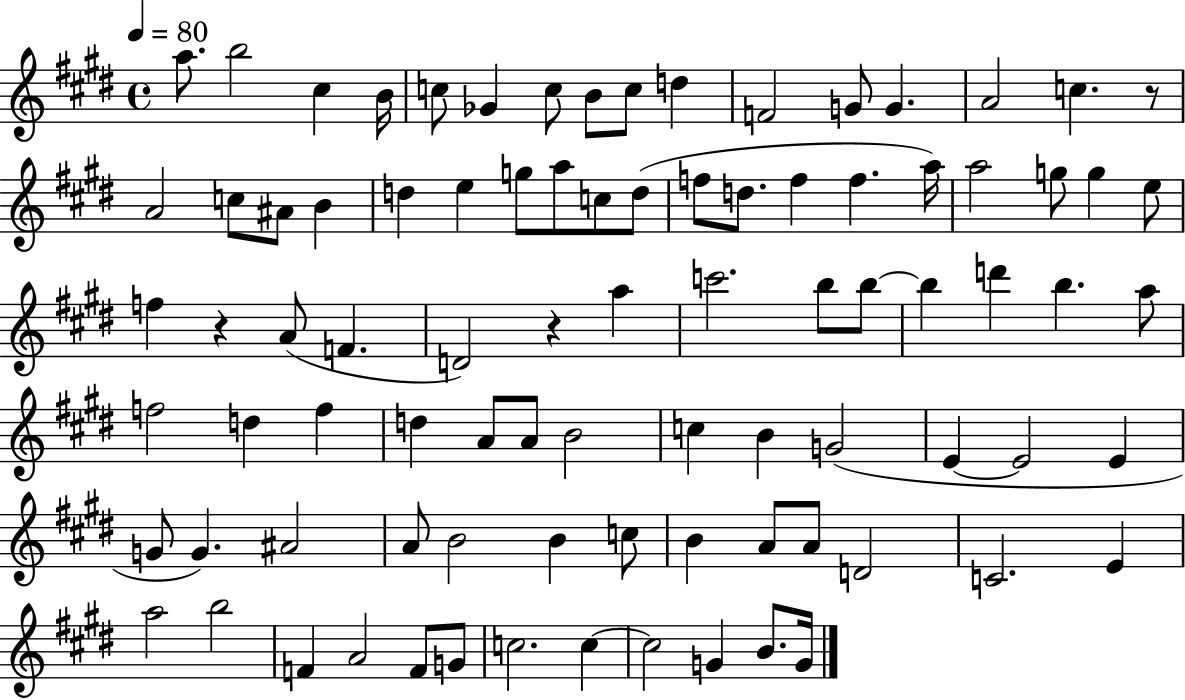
A5/e. B5/h C#5/q B4/s C5/e Gb4/q C5/e B4/e C5/e D5/q F4/h G4/e G4/q. A4/h C5/q. R/e A4/h C5/e A#4/e B4/q D5/q E5/q G5/e A5/e C5/e D5/e F5/e D5/e. F5/q F5/q. A5/s A5/h G5/e G5/q E5/e F5/q R/q A4/e F4/q. D4/h R/q A5/q C6/h. B5/e B5/e B5/q D6/q B5/q. A5/e F5/h D5/q F5/q D5/q A4/e A4/e B4/h C5/q B4/q G4/h E4/q E4/h E4/q G4/e G4/q. A#4/h A4/e B4/h B4/q C5/e B4/q A4/e A4/e D4/h C4/h. E4/q A5/h B5/h F4/q A4/h F4/e G4/e C5/h. C5/q C5/h G4/q B4/e. G4/s